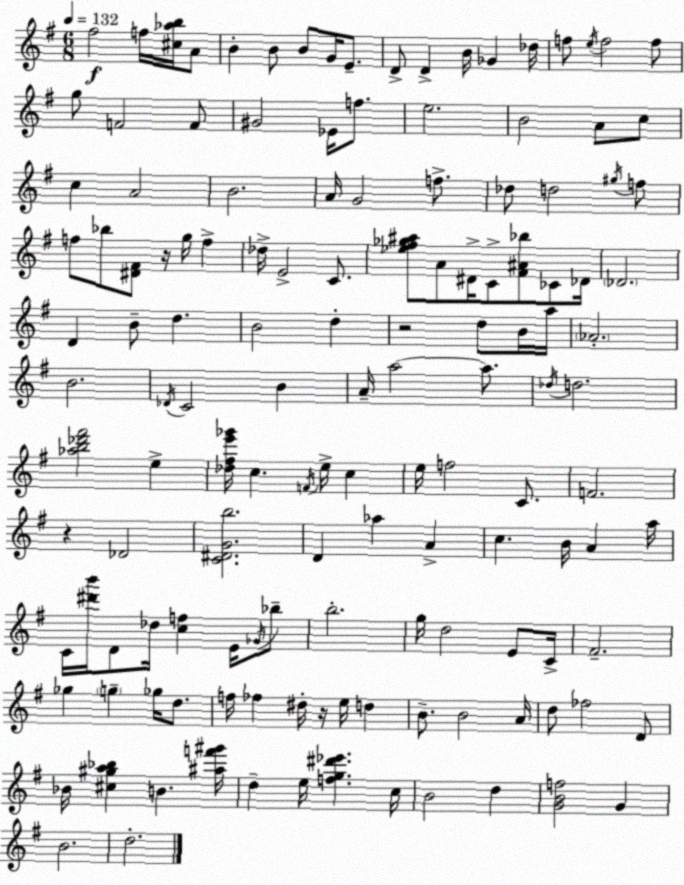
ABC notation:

X:1
T:
M:6/8
L:1/8
Q:1/4=132
K:Em
!f!f4 =f/2 [^c_ab]/2 =A | .B2 B B G/2 !tenuto!E3/2 | !accent!D !accent!D2 B/2 _G2 _d/2 | =f {/e/2} =f4 =f |
g =F4 =F | ^G4 _E/2 =f3/2 | e6 | B4 A c |
c2 A4 | B6 | A/2 G4 !accent!=f3/2 | _d =d4 {/^g/2} =f |
=f _b [^D^F] z/2 g/2 !accent!=f2 | !accent!_d/2 !accent!E4 C3/2 | [_ef_g^a] =A !accent!^D/2 !accent!C [F^A_b] _C _D/2 | _D6 |
D2 !tenuto!B d3 | B4 .d2 | z4 d B/2 a/2 | ._A6 |
B6 | {/_D/2} C4 B2 | !tenuto!A/2 a4- a3/2 | {/_d/2} =d6 |
[_ab_d'f']4 !accent!e2 | [_dfe'_g']/2 c3 {/=F/2} !accent!e/2 c2 | e/2 =f4 C3/2 | =F6 |
z2 _D4 | [C^DGb]6 | D2 _a2 !accent!=A2 | c3 B/2 A2 a/2 |
C/2 [^d'b']/2 =D _d/2 [c=f]2 E/2 {/_G/2} !tenuto!_b | .b6 | g/2 d4 E !accent!C/2 | !tenuto!F6 |
_g2 !tenuto!=g2 _g/2 d3/2 | =f/2 _f2 .^d/2 z/2 e/2 =d2 | !tenuto!B3/2 B4 A/2 | d _f4 D |
_B/2 [^c^ga_b]2 =B3 [^a=f'^g']/2 | !tenuto!d2 e/2 [=fg^d'_e']3 c/2 | B4 d2 | [GB=f]4 G2 |
B6 | .d6 |]